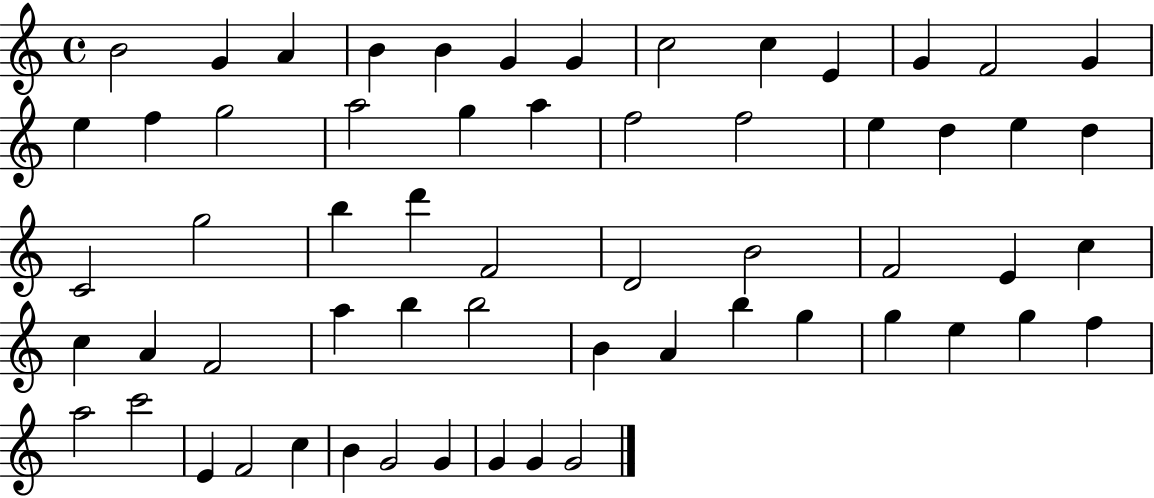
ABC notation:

X:1
T:
M:C
L:1/8
K:C
B4 G2 A2 | B2 B2 G2 G2 | c4 c2 E2 | G2 F4 G2 |
e2 f2 g4 | a4 g2 a2 | f4 f4 | e2 d2 e2 d2 |
C4 g4 | b2 d'2 F4 | D4 B4 | F4 E2 c2 |
c2 A2 F4 | a2 b2 b4 | B2 A2 b2 g2 | g2 e2 g2 f2 |
a4 c'4 | E2 F4 c2 | B2 G4 G2 | G2 G2 G4 |]